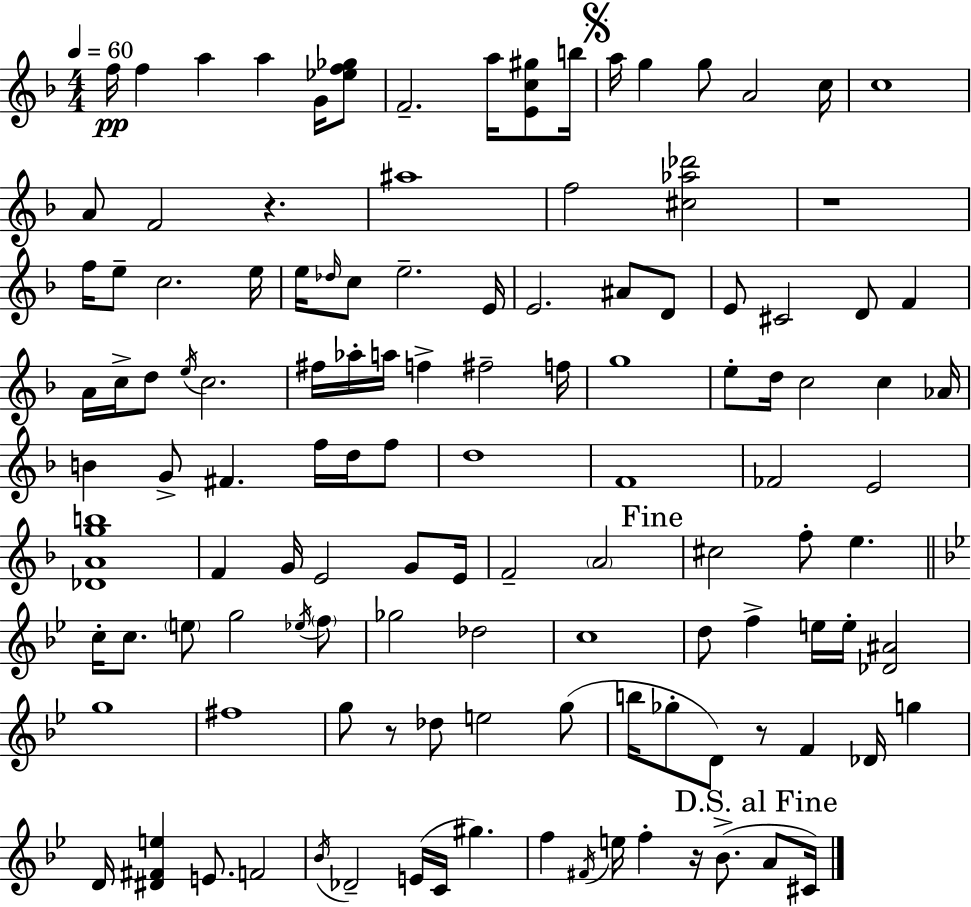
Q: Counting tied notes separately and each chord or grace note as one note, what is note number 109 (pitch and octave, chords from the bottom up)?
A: C4